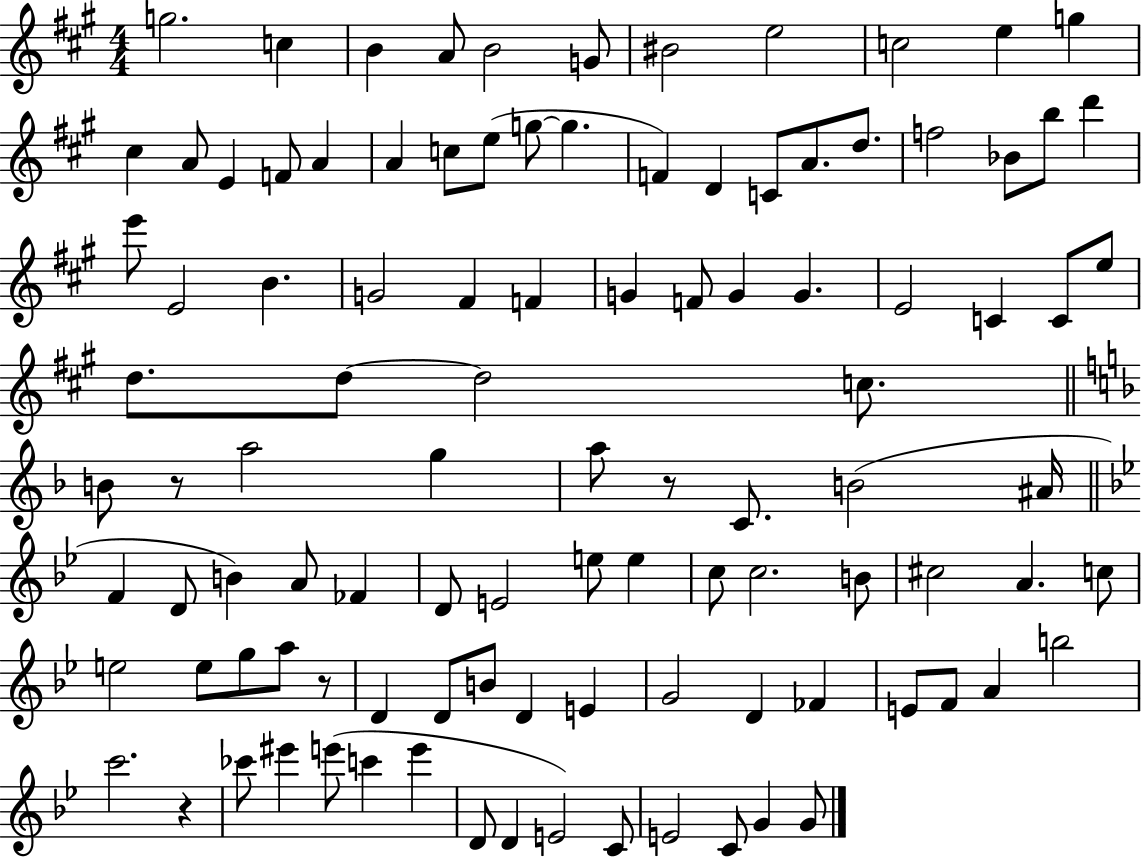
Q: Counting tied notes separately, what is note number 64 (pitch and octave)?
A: E5